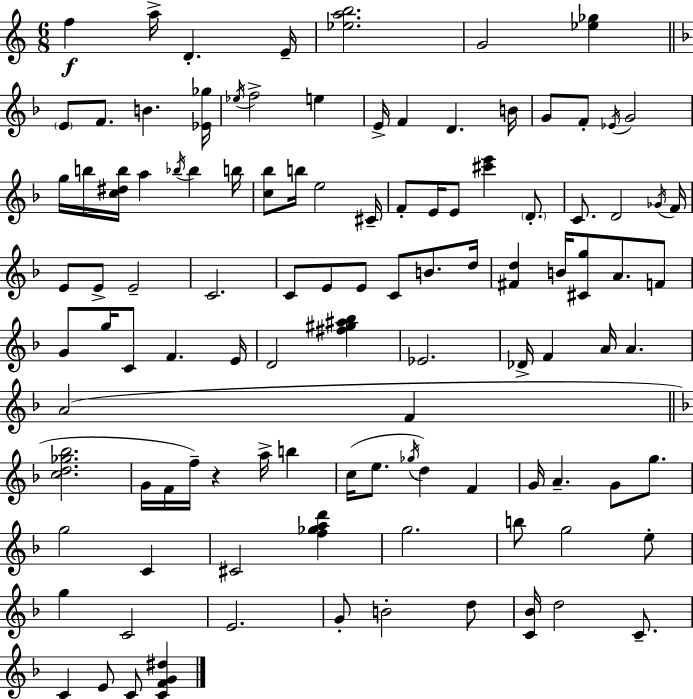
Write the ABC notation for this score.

X:1
T:
M:6/8
L:1/8
K:Am
!f!f2 !accent!a/2 .D3 !tenuto!E/2 | [_eab]6 | G4 [_e_g]2 ||
K:F
E F3/2 =B3 [_E_g]/2 | {/_e/2} !accent!f4 =e2 | !accent!E/2 F2 D3 =B/2 | G .F {/_E/2} G4 |
g/2 =b/2 [c^d=b]/2 a2 {/_b/2} _b2 =b/2 | [cb] =b/2 e4 !tenuto!^C/2 | .F E/2 E [^c'e']2 .D3/2 | C3/2 D4 {/_G/2} F/2 |
E !accent!E !tenuto!E4 | C6 | C E E C =B3/2 d/2 | [^Fd]2 =B/2 [^Cg] A3/2 =F |
G g/2 C F3 E/2 | D4 [^f^g^ab]2 | _E6 | !accent!_D/2 F2 A/2 A3 |
(A4 F2 ||
K:F
[cd_gb]6 | G/2 F/2 !tenuto!f/2) z2 !accent!a/2 =b2 | (c/2 e3/2 {/_g/2} d2) F2 | G/2 !tenuto!A3 G g3/2 |
g4 C2 | ^C4 [f_gad']2 | g6 | =b g4 .e |
g2 C4 | E6 | .G .=B4 d | [CB]/2 d4 !tenuto!C3/2 |
C2 E C [CFG^d]2 |]